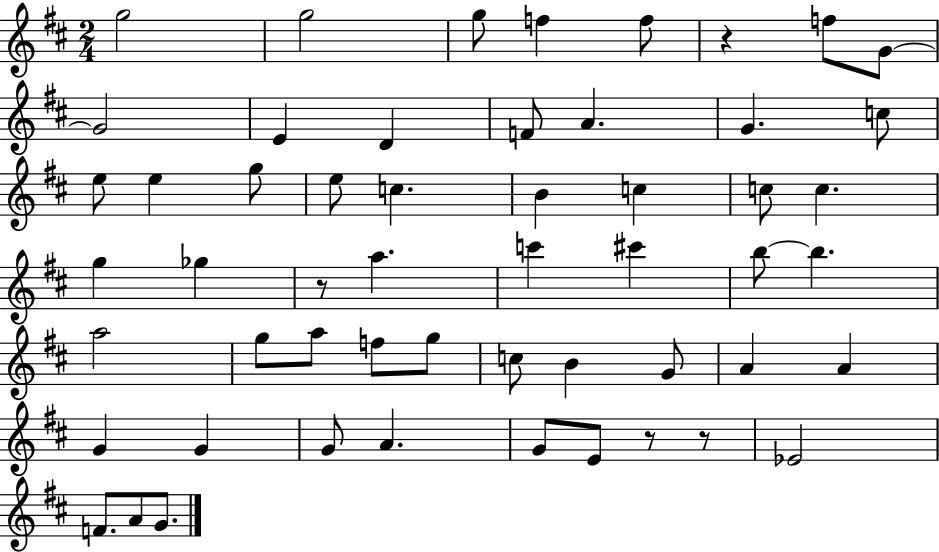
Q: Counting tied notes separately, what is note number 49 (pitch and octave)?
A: A4